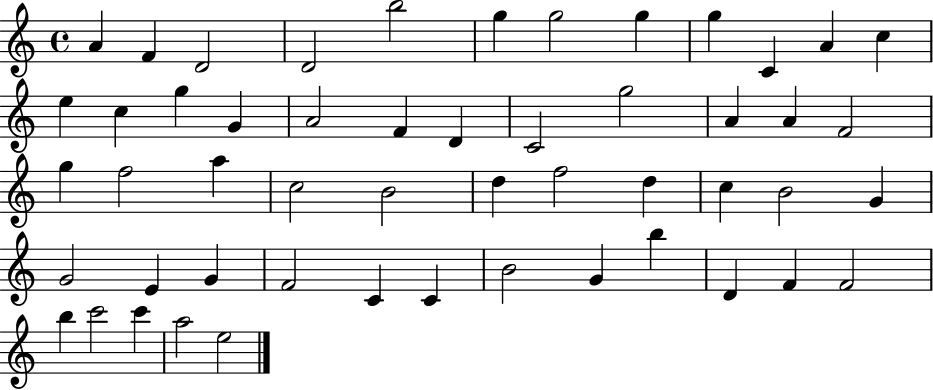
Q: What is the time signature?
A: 4/4